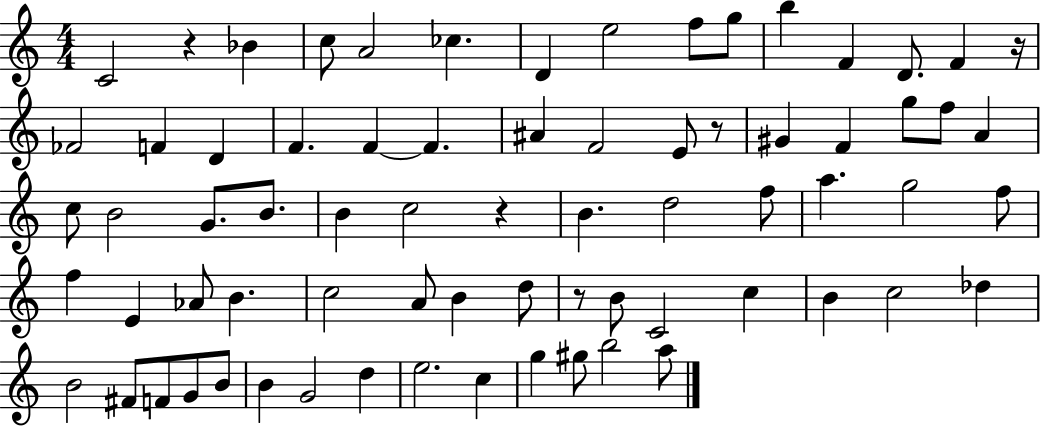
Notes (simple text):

C4/h R/q Bb4/q C5/e A4/h Cb5/q. D4/q E5/h F5/e G5/e B5/q F4/q D4/e. F4/q R/s Fb4/h F4/q D4/q F4/q. F4/q F4/q. A#4/q F4/h E4/e R/e G#4/q F4/q G5/e F5/e A4/q C5/e B4/h G4/e. B4/e. B4/q C5/h R/q B4/q. D5/h F5/e A5/q. G5/h F5/e F5/q E4/q Ab4/e B4/q. C5/h A4/e B4/q D5/e R/e B4/e C4/h C5/q B4/q C5/h Db5/q B4/h F#4/e F4/e G4/e B4/e B4/q G4/h D5/q E5/h. C5/q G5/q G#5/e B5/h A5/e